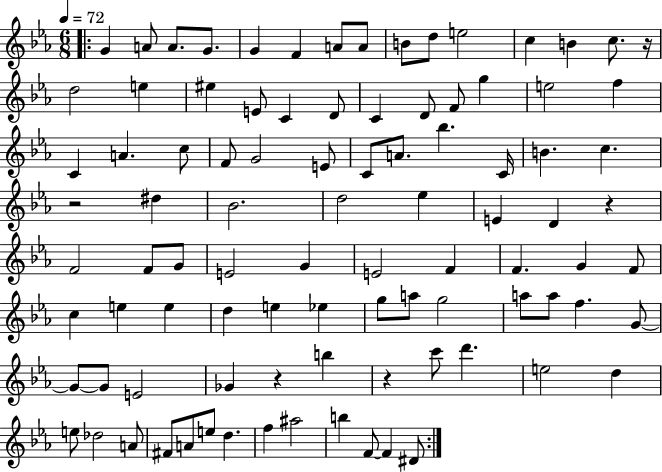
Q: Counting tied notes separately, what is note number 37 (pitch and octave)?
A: B4